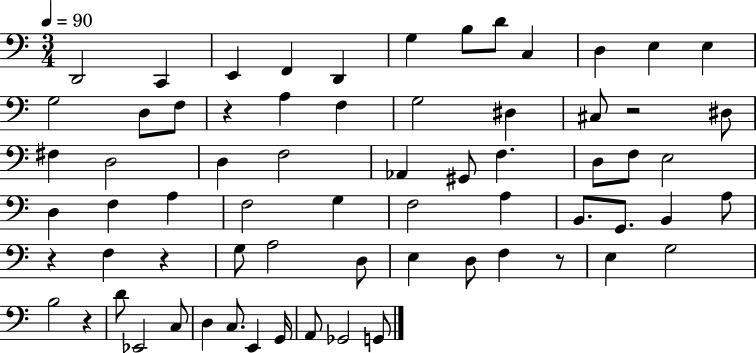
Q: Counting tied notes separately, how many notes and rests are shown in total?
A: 68